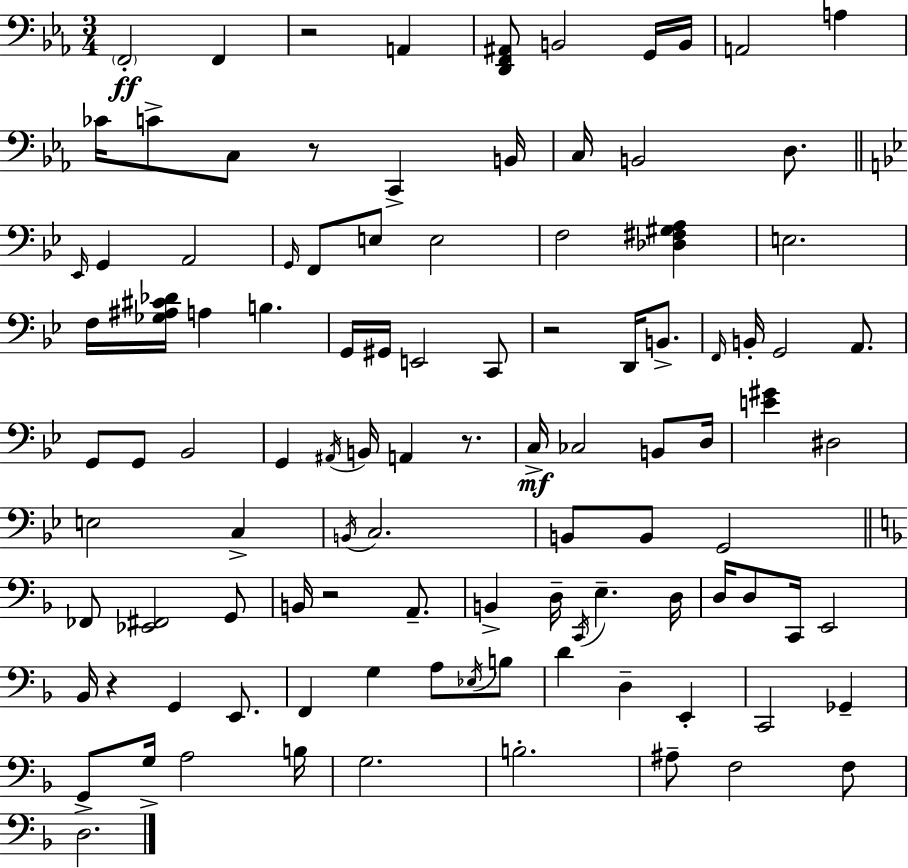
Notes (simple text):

F2/h F2/q R/h A2/q [D2,F2,A#2]/e B2/h G2/s B2/s A2/h A3/q Cb4/s C4/e C3/e R/e C2/q B2/s C3/s B2/h D3/e. {Eb2/s} G2/q A2/h {G2/s} F2/e E3/e E3/h F3/h [Db3,F#3,G#3,A3]/q E3/h. F3/s [Gb3,A#3,C#4,Db4]/s A3/q B3/q. G2/s G#2/s E2/h C2/e R/h D2/s B2/e. {F2/s} B2/s G2/h A2/e. G2/e G2/e Bb2/h G2/q {A#2/s} B2/s A2/q R/e. C3/s Cb3/h B2/e D3/s [E4,G#4]/q D#3/h E3/h C3/q {B2/s} C3/h. B2/e B2/e G2/h Fb2/e [Eb2,F#2]/h G2/e B2/s R/h A2/e. B2/q D3/s {C2/s} E3/q. D3/s D3/s D3/e C2/s E2/h Bb2/s R/q G2/q E2/e. F2/q G3/q A3/e {Eb3/s} B3/e D4/q D3/q E2/q C2/h Gb2/q G2/e G3/s A3/h B3/s G3/h. B3/h. A#3/e F3/h F3/e D3/h.